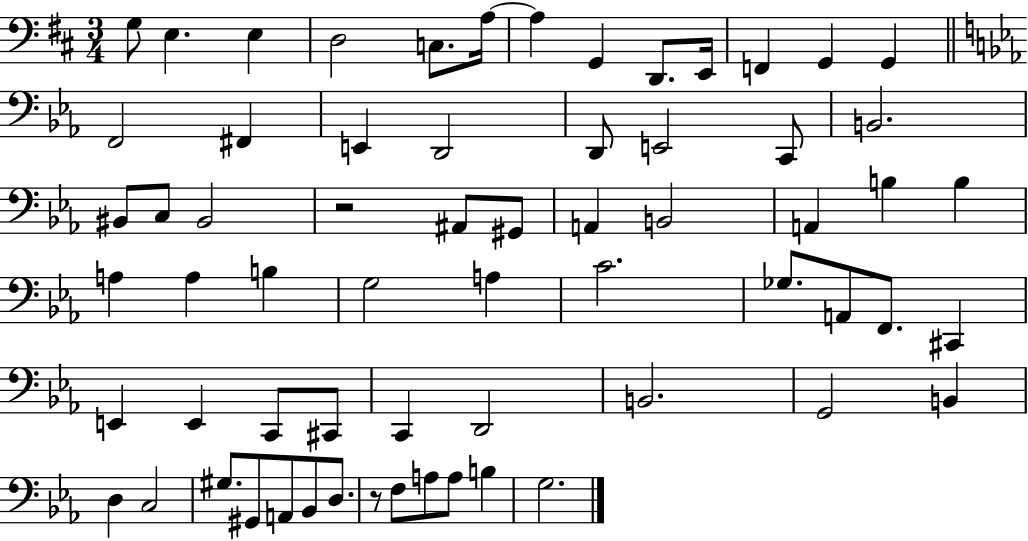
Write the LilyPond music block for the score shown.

{
  \clef bass
  \numericTimeSignature
  \time 3/4
  \key d \major
  g8 e4. e4 | d2 c8. a16~ | a4 g,4 d,8. e,16 | f,4 g,4 g,4 | \break \bar "||" \break \key ees \major f,2 fis,4 | e,4 d,2 | d,8 e,2 c,8 | b,2. | \break bis,8 c8 bis,2 | r2 ais,8 gis,8 | a,4 b,2 | a,4 b4 b4 | \break a4 a4 b4 | g2 a4 | c'2. | ges8. a,8 f,8. cis,4 | \break e,4 e,4 c,8 cis,8 | c,4 d,2 | b,2. | g,2 b,4 | \break d4 c2 | gis8. gis,8 a,8 bes,8 d8. | r8 f8 a8 a8 b4 | g2. | \break \bar "|."
}